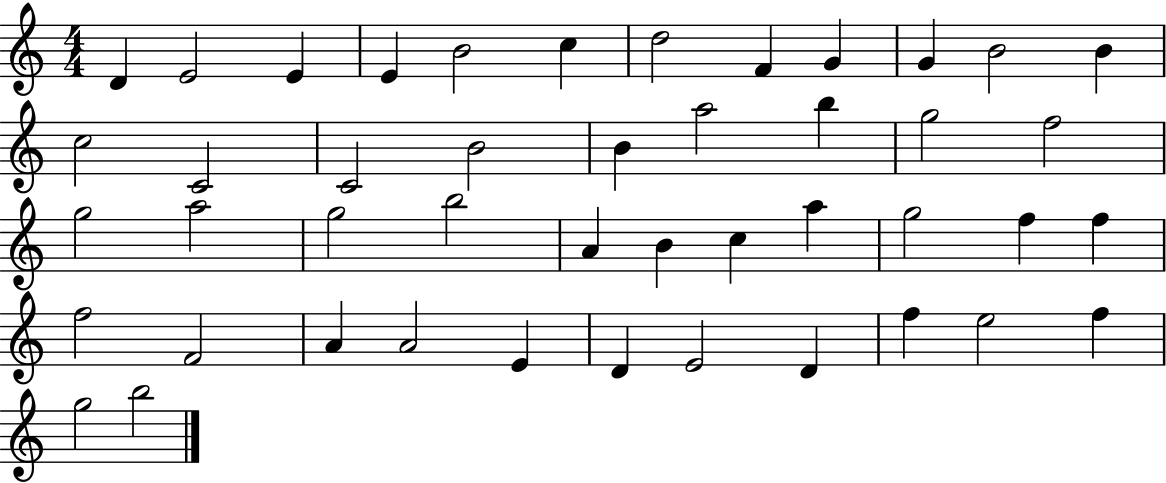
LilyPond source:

{
  \clef treble
  \numericTimeSignature
  \time 4/4
  \key c \major
  d'4 e'2 e'4 | e'4 b'2 c''4 | d''2 f'4 g'4 | g'4 b'2 b'4 | \break c''2 c'2 | c'2 b'2 | b'4 a''2 b''4 | g''2 f''2 | \break g''2 a''2 | g''2 b''2 | a'4 b'4 c''4 a''4 | g''2 f''4 f''4 | \break f''2 f'2 | a'4 a'2 e'4 | d'4 e'2 d'4 | f''4 e''2 f''4 | \break g''2 b''2 | \bar "|."
}